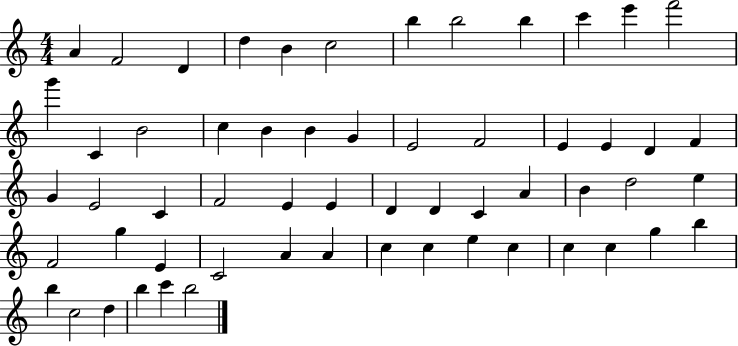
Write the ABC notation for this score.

X:1
T:
M:4/4
L:1/8
K:C
A2 F4 D2 | d2 B2 c4 | b2 b4 b2 | c'2 e'2 f'4 |
g'2 C2 B4 | c2 B2 B2 G2 | E4 F4 | E2 E2 D2 F2 |
G2 E4 C2 | F4 E2 E2 | D2 D2 C2 A2 | B2 d4 e2 |
F4 g2 E2 | C4 A2 A2 | c2 c2 e2 c2 | c2 c2 g2 b2 |
b2 c4 d2 | b2 c'2 b4 |]